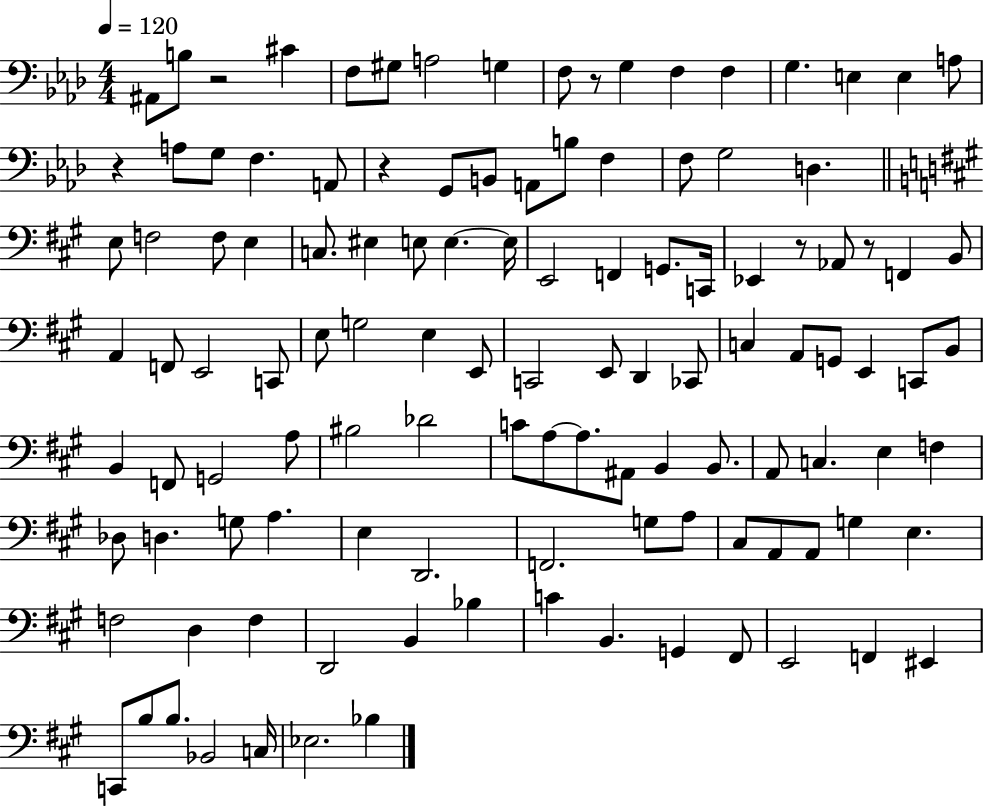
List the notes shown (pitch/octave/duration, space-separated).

A#2/e B3/e R/h C#4/q F3/e G#3/e A3/h G3/q F3/e R/e G3/q F3/q F3/q G3/q. E3/q E3/q A3/e R/q A3/e G3/e F3/q. A2/e R/q G2/e B2/e A2/e B3/e F3/q F3/e G3/h D3/q. E3/e F3/h F3/e E3/q C3/e. E#3/q E3/e E3/q. E3/s E2/h F2/q G2/e. C2/s Eb2/q R/e Ab2/e R/e F2/q B2/e A2/q F2/e E2/h C2/e E3/e G3/h E3/q E2/e C2/h E2/e D2/q Cb2/e C3/q A2/e G2/e E2/q C2/e B2/e B2/q F2/e G2/h A3/e B#3/h Db4/h C4/e A3/e A3/e. A#2/e B2/q B2/e. A2/e C3/q. E3/q F3/q Db3/e D3/q. G3/e A3/q. E3/q D2/h. F2/h. G3/e A3/e C#3/e A2/e A2/e G3/q E3/q. F3/h D3/q F3/q D2/h B2/q Bb3/q C4/q B2/q. G2/q F#2/e E2/h F2/q E#2/q C2/e B3/e B3/e. Bb2/h C3/s Eb3/h. Bb3/q